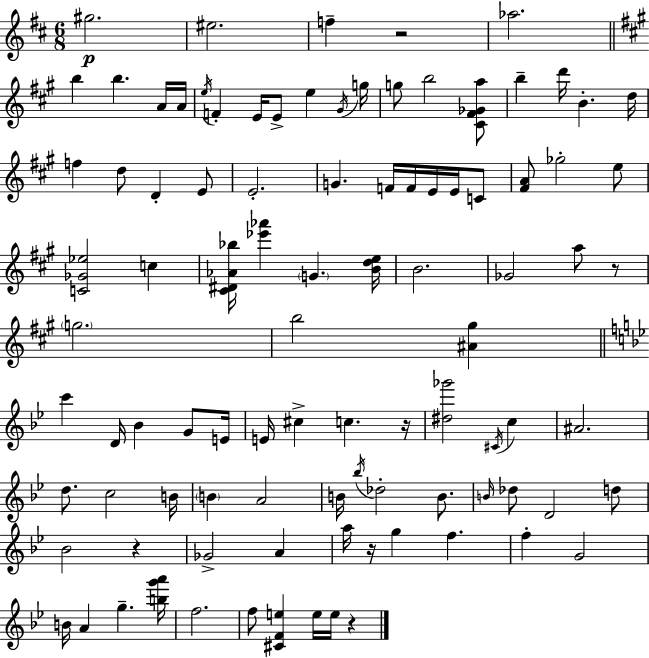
G#5/h. E#5/h. F5/q R/h Ab5/h. B5/q B5/q. A4/s A4/s {E5/s} F4/q E4/s E4/e E5/q {G#4/s} G5/s G5/e B5/h [C#4,F#4,Gb4,A5]/e B5/q D6/s B4/q. D5/s F5/q D5/e D4/q E4/e E4/h. G4/q. F4/s F4/s E4/s E4/s C4/e [F#4,A4]/e Gb5/h E5/e [C4,Gb4,Eb5]/h C5/q [C#4,D#4,Ab4,Bb5]/s [Eb6,Ab6]/q G4/q. [B4,D5,E5]/s B4/h. Gb4/h A5/e R/e G5/h. B5/h [A#4,G#5]/q C6/q D4/s Bb4/q G4/e E4/s E4/s C#5/q C5/q. R/s [D#5,Gb6]/h {C#4/s} C5/q A#4/h. D5/e. C5/h B4/s B4/q A4/h B4/s {Bb5/s} Db5/h B4/e. {B4/s} Db5/e D4/h D5/e Bb4/h R/q Gb4/h A4/q A5/s R/s G5/q F5/q. F5/q G4/h B4/s A4/q G5/q. [B5,G6,A6]/s F5/h. F5/e [C#4,F4,E5]/q E5/s E5/s R/q